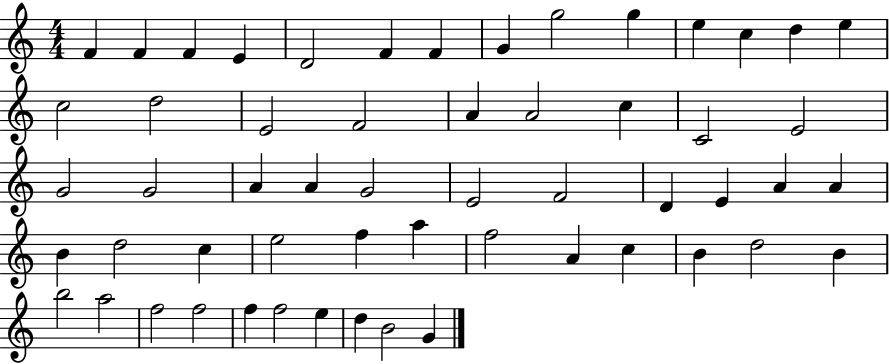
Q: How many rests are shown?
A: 0